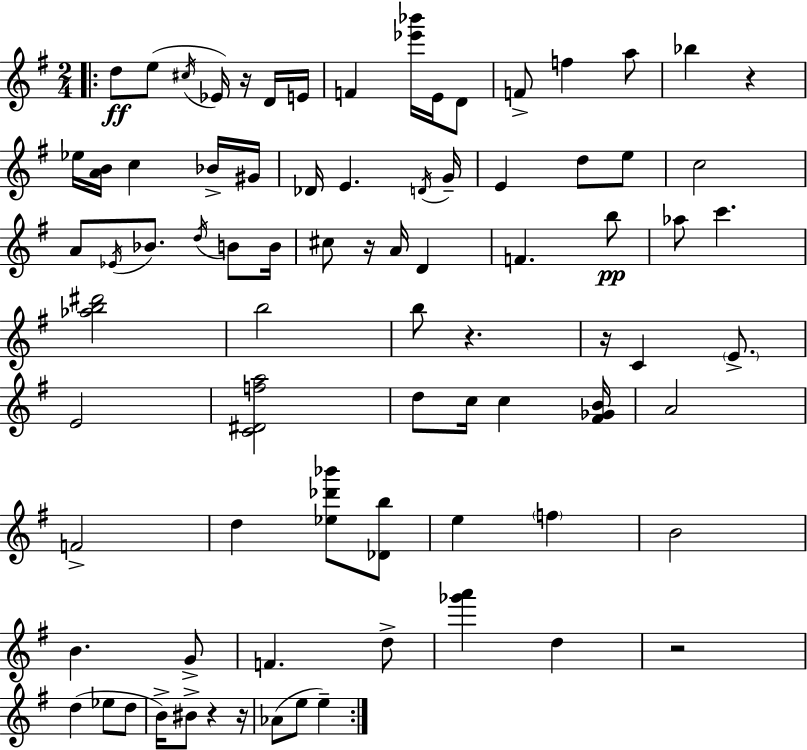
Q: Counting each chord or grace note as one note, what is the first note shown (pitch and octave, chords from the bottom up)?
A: D5